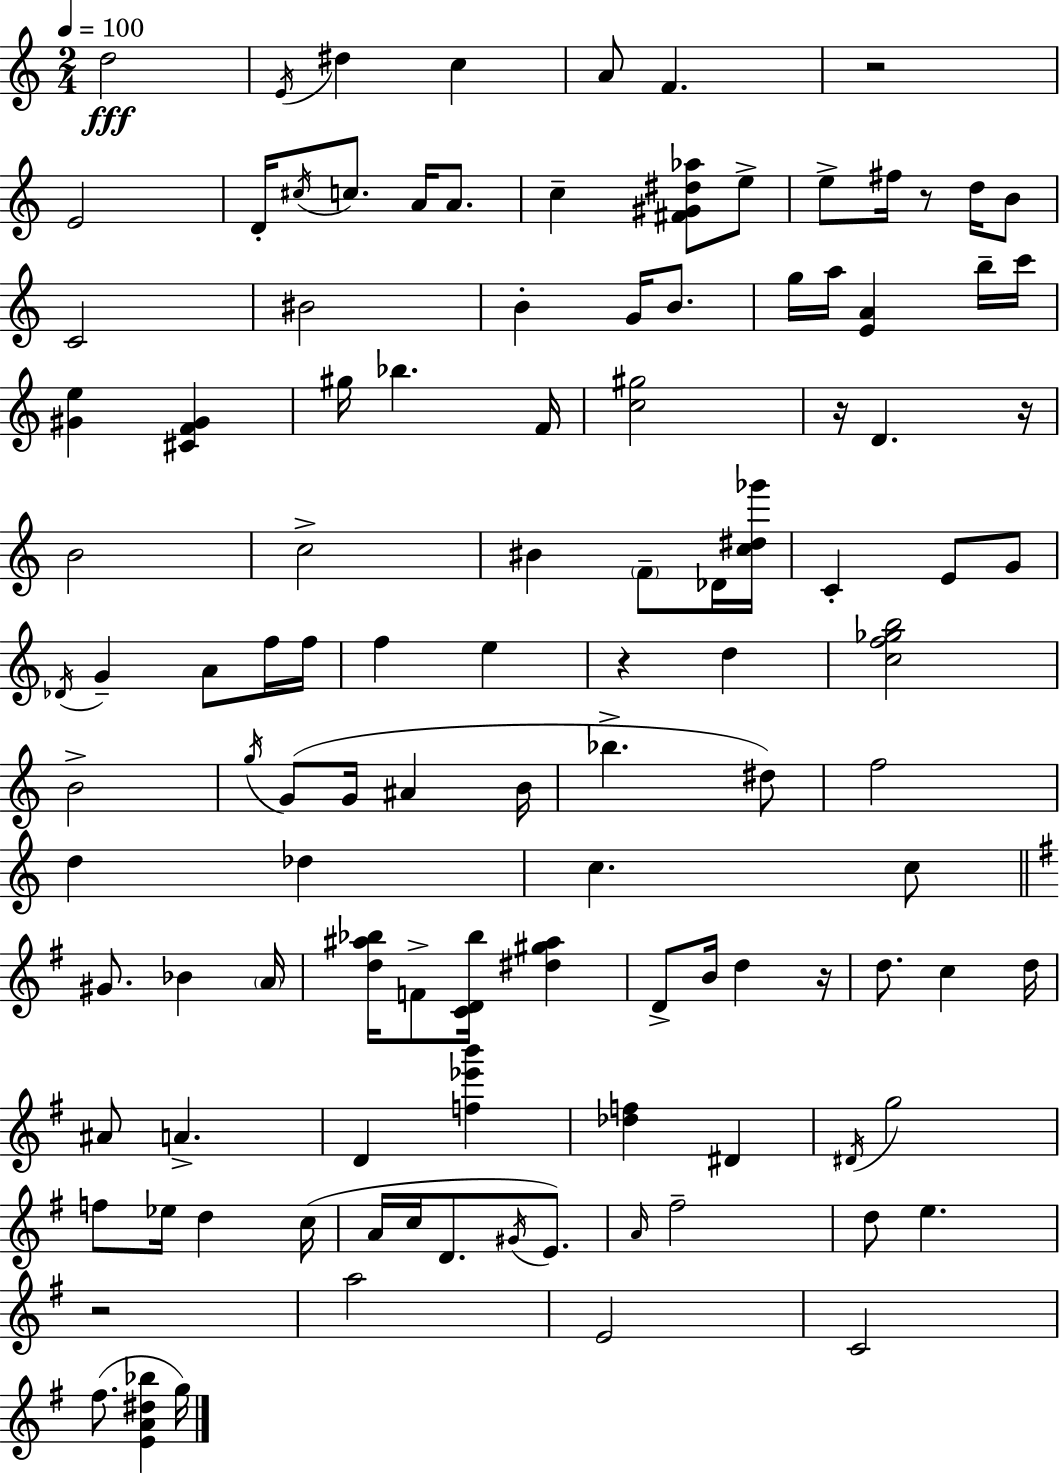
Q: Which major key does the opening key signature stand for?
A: C major